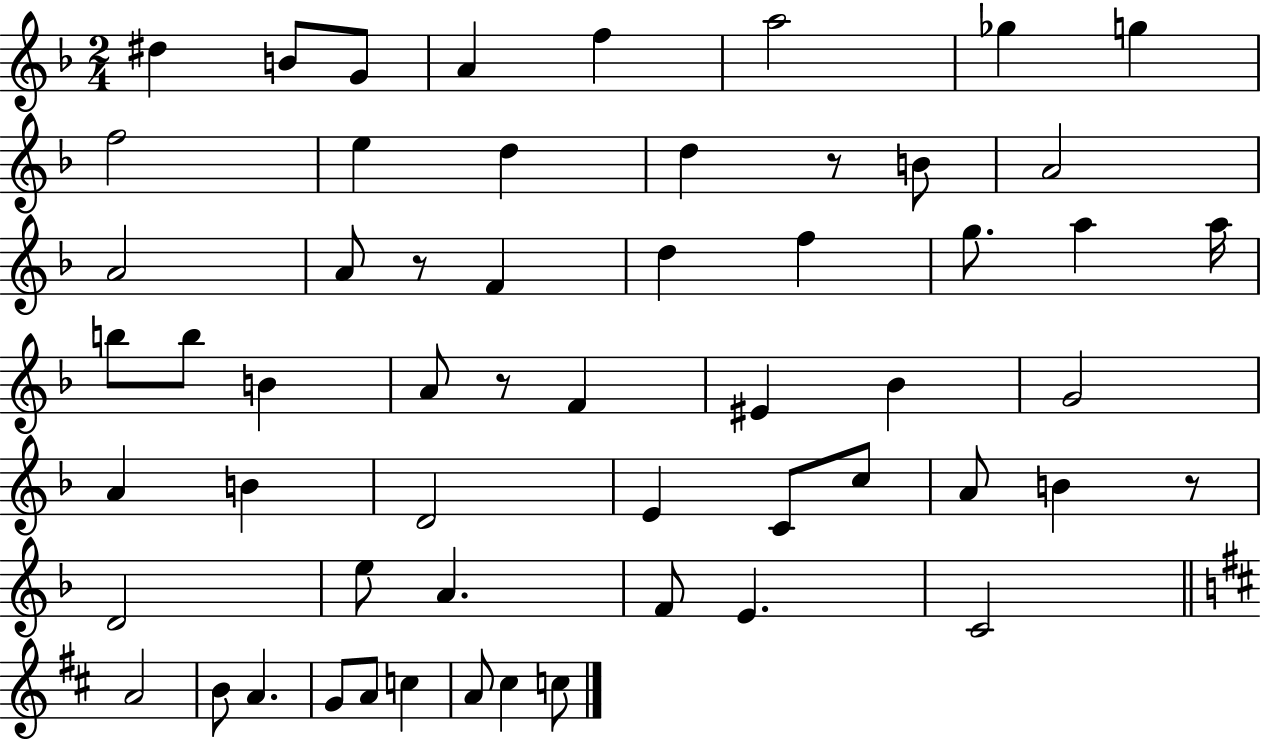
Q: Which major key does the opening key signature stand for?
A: F major